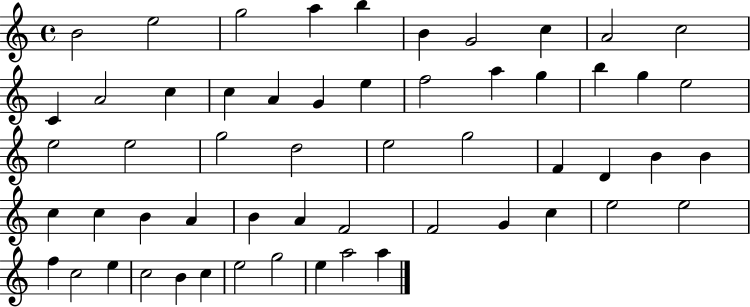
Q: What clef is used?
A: treble